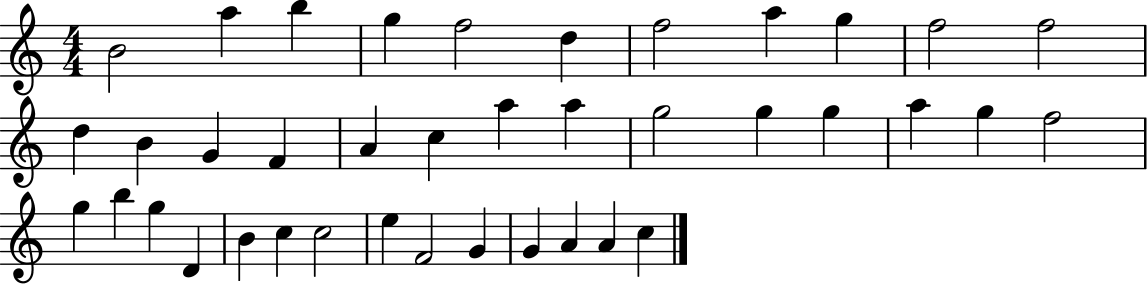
X:1
T:
M:4/4
L:1/8
K:C
B4 a2 b2 | g2 f4 d2 | f4 a2 g2 | f4 f4 |
d2 B2 G2 F2 | A2 c2 a2 a2 | g4 g2 g2 | a2 g2 f4 |
g2 b2 g2 D2 | B2 c2 c4 | e2 F4 G2 | G2 A2 A2 c2 |]